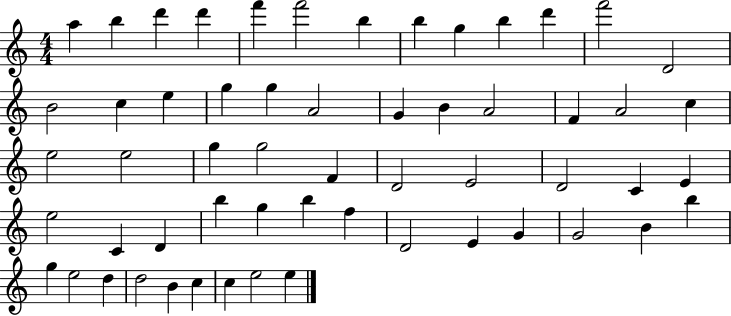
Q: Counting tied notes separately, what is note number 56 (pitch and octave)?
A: E5